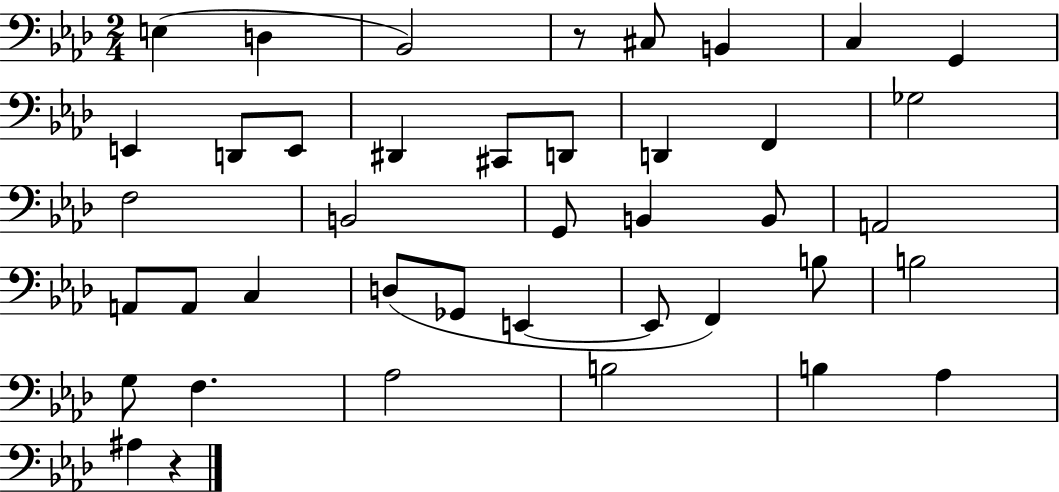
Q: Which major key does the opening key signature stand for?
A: Ab major